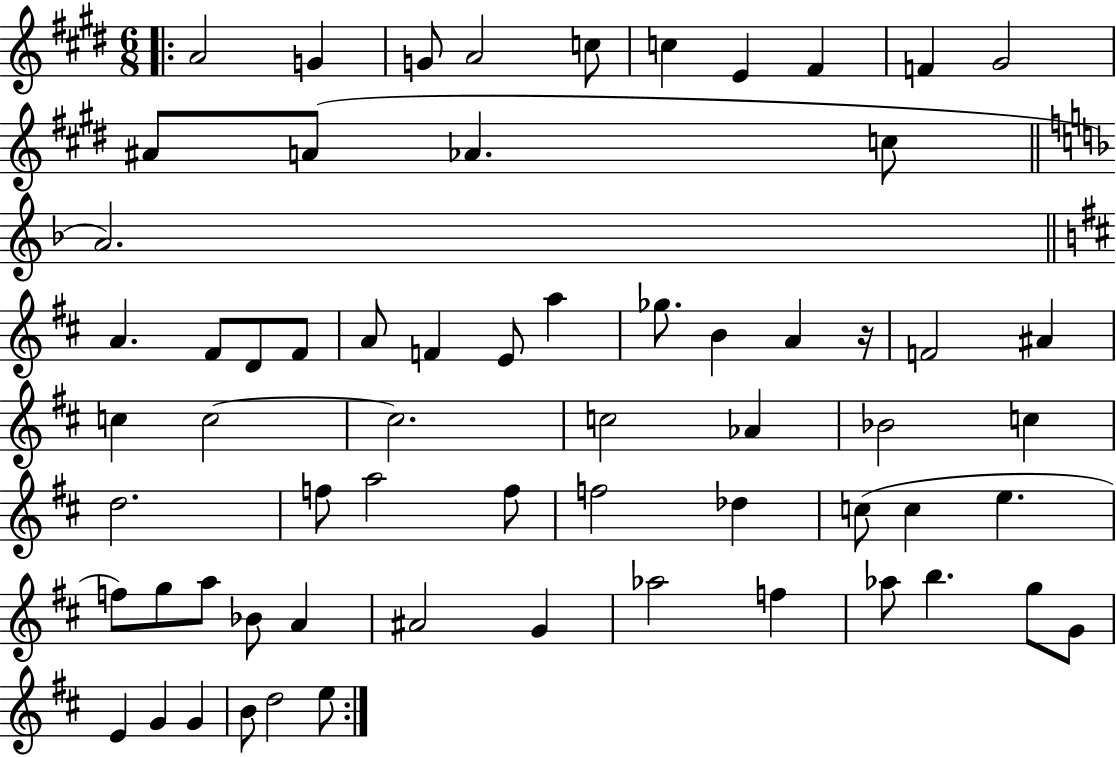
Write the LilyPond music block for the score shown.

{
  \clef treble
  \numericTimeSignature
  \time 6/8
  \key e \major
  \repeat volta 2 { \bar ".|:" a'2 g'4 | g'8 a'2 c''8 | c''4 e'4 fis'4 | f'4 gis'2 | \break ais'8 a'8( aes'4. c''8 | \bar "||" \break \key f \major a'2.) | \bar "||" \break \key b \minor a'4. fis'8 d'8 fis'8 | a'8 f'4 e'8 a''4 | ges''8. b'4 a'4 r16 | f'2 ais'4 | \break c''4 c''2~ | c''2. | c''2 aes'4 | bes'2 c''4 | \break d''2. | f''8 a''2 f''8 | f''2 des''4 | c''8( c''4 e''4. | \break f''8) g''8 a''8 bes'8 a'4 | ais'2 g'4 | aes''2 f''4 | aes''8 b''4. g''8 g'8 | \break e'4 g'4 g'4 | b'8 d''2 e''8 | }
}